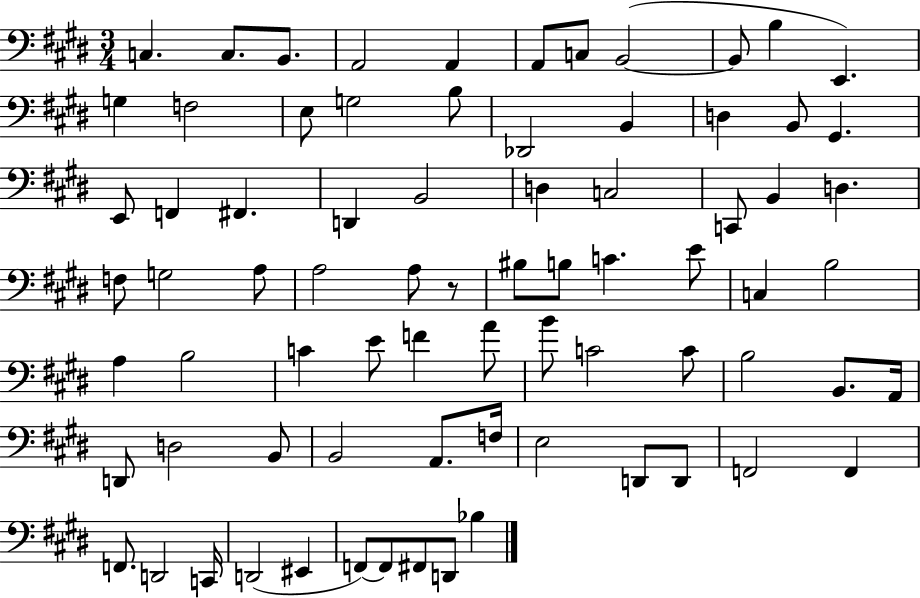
C3/q. C3/e. B2/e. A2/h A2/q A2/e C3/e B2/h B2/e B3/q E2/q. G3/q F3/h E3/e G3/h B3/e Db2/h B2/q D3/q B2/e G#2/q. E2/e F2/q F#2/q. D2/q B2/h D3/q C3/h C2/e B2/q D3/q. F3/e G3/h A3/e A3/h A3/e R/e B#3/e B3/e C4/q. E4/e C3/q B3/h A3/q B3/h C4/q E4/e F4/q A4/e B4/e C4/h C4/e B3/h B2/e. A2/s D2/e D3/h B2/e B2/h A2/e. F3/s E3/h D2/e D2/e F2/h F2/q F2/e. D2/h C2/s D2/h E#2/q F2/e F2/e F#2/e D2/e Bb3/q